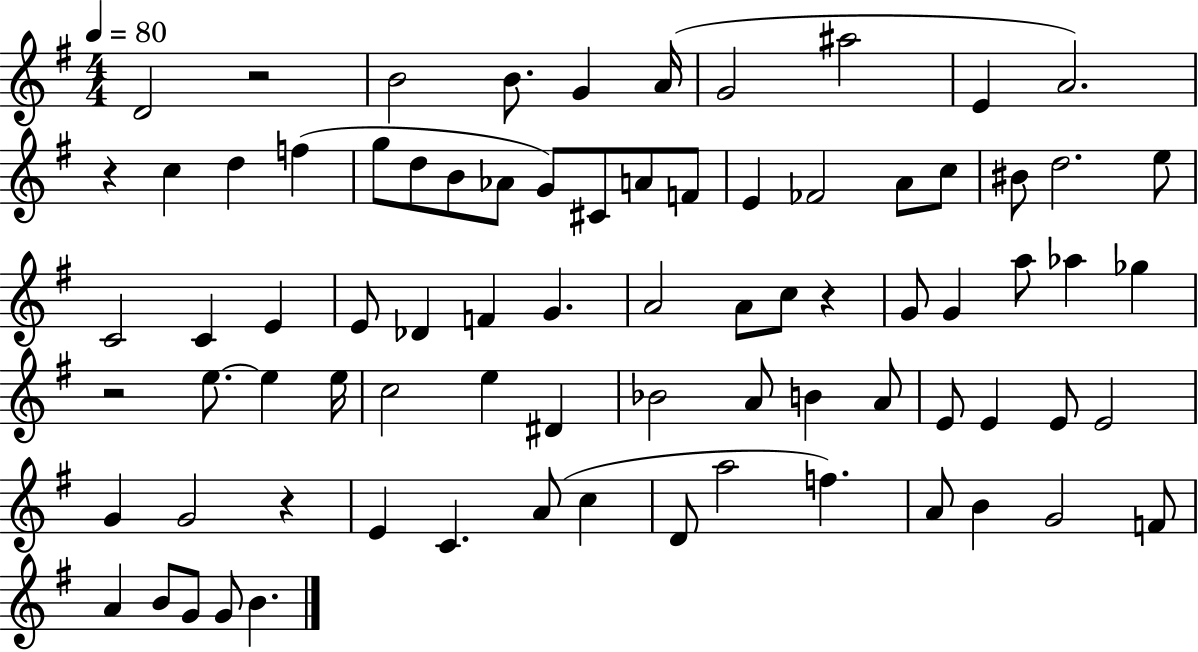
D4/h R/h B4/h B4/e. G4/q A4/s G4/h A#5/h E4/q A4/h. R/q C5/q D5/q F5/q G5/e D5/e B4/e Ab4/e G4/e C#4/e A4/e F4/e E4/q Fb4/h A4/e C5/e B#4/e D5/h. E5/e C4/h C4/q E4/q E4/e Db4/q F4/q G4/q. A4/h A4/e C5/e R/q G4/e G4/q A5/e Ab5/q Gb5/q R/h E5/e. E5/q E5/s C5/h E5/q D#4/q Bb4/h A4/e B4/q A4/e E4/e E4/q E4/e E4/h G4/q G4/h R/q E4/q C4/q. A4/e C5/q D4/e A5/h F5/q. A4/e B4/q G4/h F4/e A4/q B4/e G4/e G4/e B4/q.